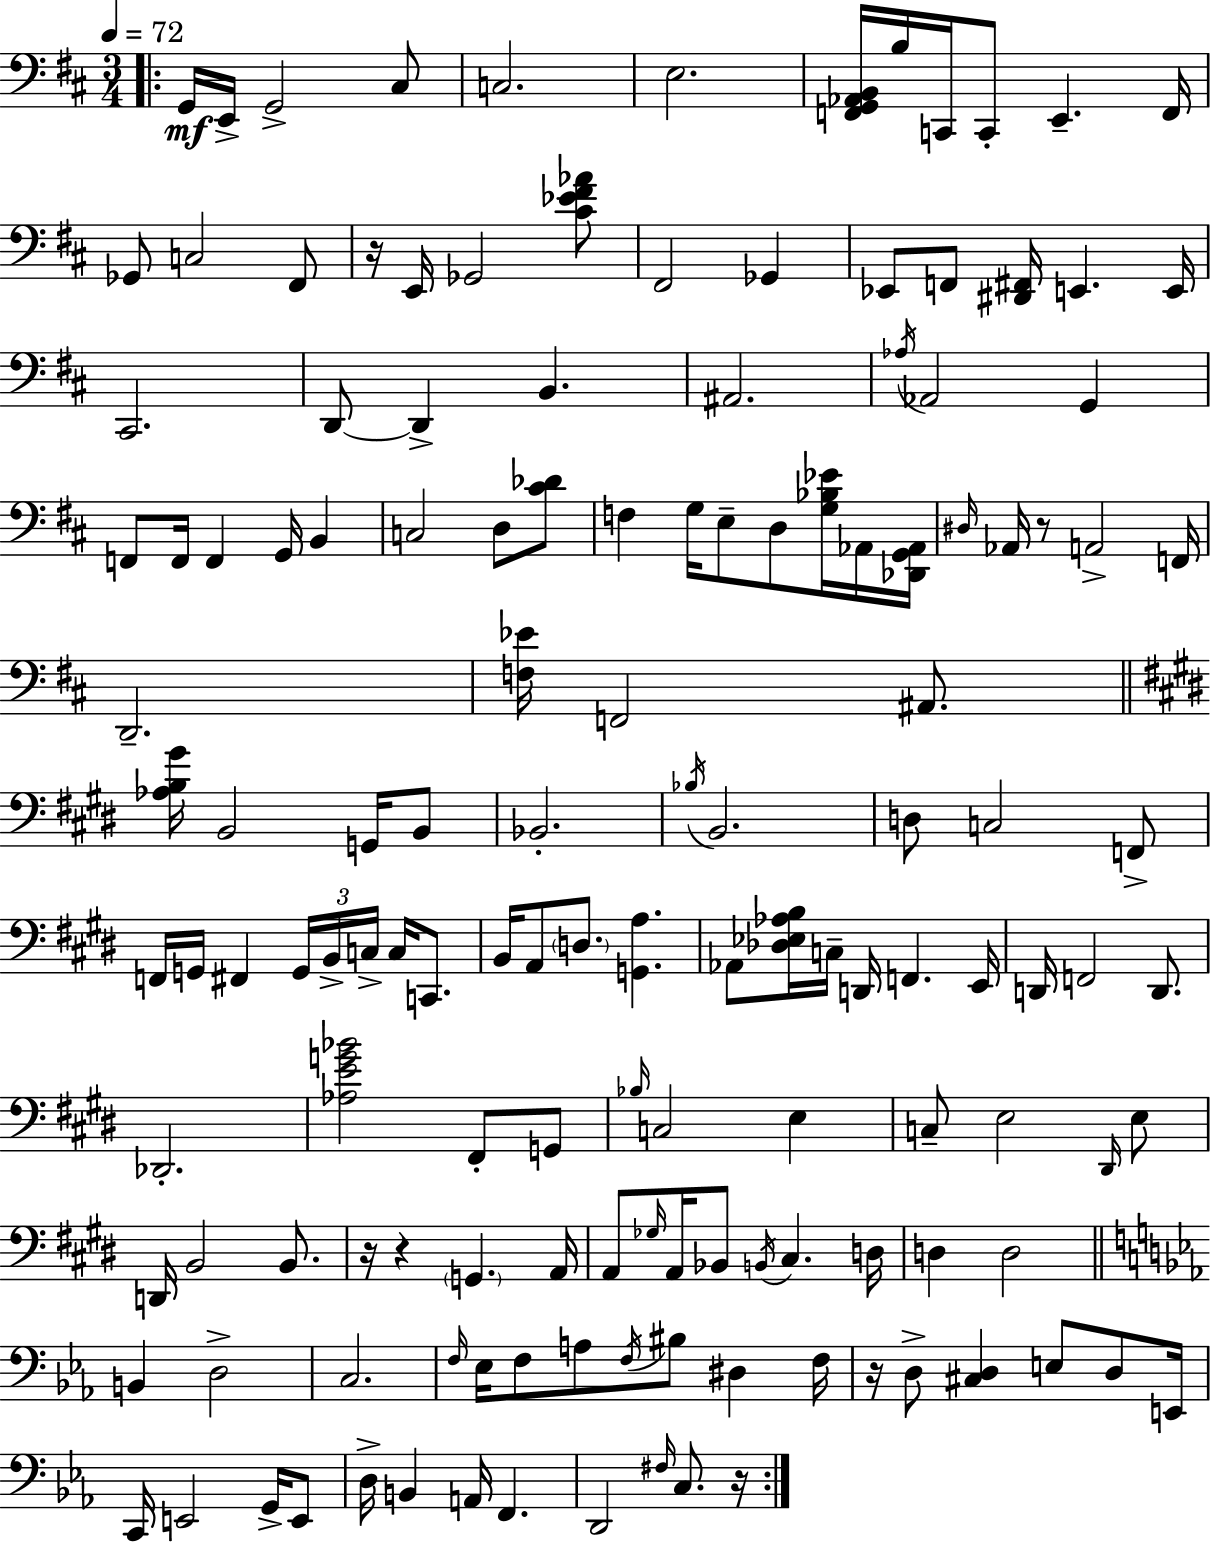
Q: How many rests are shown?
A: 6